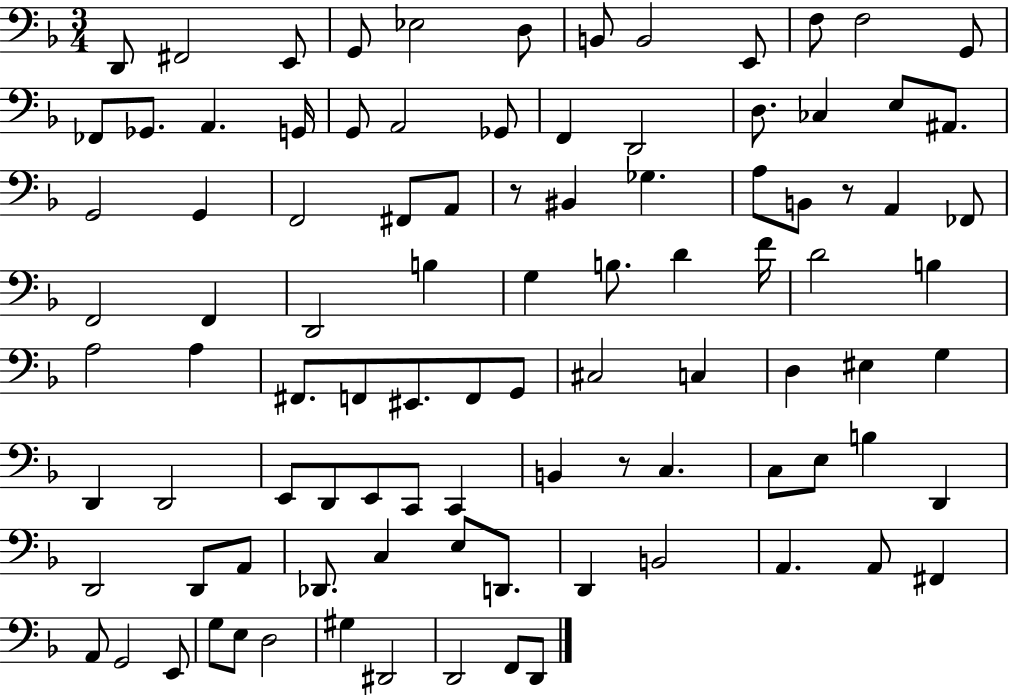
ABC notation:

X:1
T:
M:3/4
L:1/8
K:F clef=bass
D,, ^F,,4 E,, | G,, _E,4 D, | =B,, =B,,4 E,, | F, F,4 G,, |
_F,, _G,,3/2 A,,3 =G,,/2 | G,, A,,4 _G,, | F,,2 D,,4 | D,3/2 _C,2 E, ^A,,3/2 |
G,,4 G,,2 | F,,4 ^F,, A,, | z ^B,,2 _G,3 | A, =B,, z A,,2 _F,, |
F,,4 F,,2 | D,,4 =B,2 | G,2 =B,3/2 D2 F/2 | D4 =B,2 |
A,4 A,2 | ^F,,3/2 =F,, ^E,,3/2 =F,, G,, | ^C,4 =C,2 | D,2 ^E,2 G,2 |
D,,2 D,,4 | E,, D,, E,, C,, C,,2 | =B,,2 z C,3 | C, E, =B,2 D,,2 |
D,,4 D,, A,, | _D,,3/2 C,2 E, =D,,3/2 | D,,2 =B,,4 | A,,3 A,, ^F,,2 |
A,, G,,4 E,, | G, E, D,4 | ^G,2 ^D,,4 | D,,4 F,, D,, |]